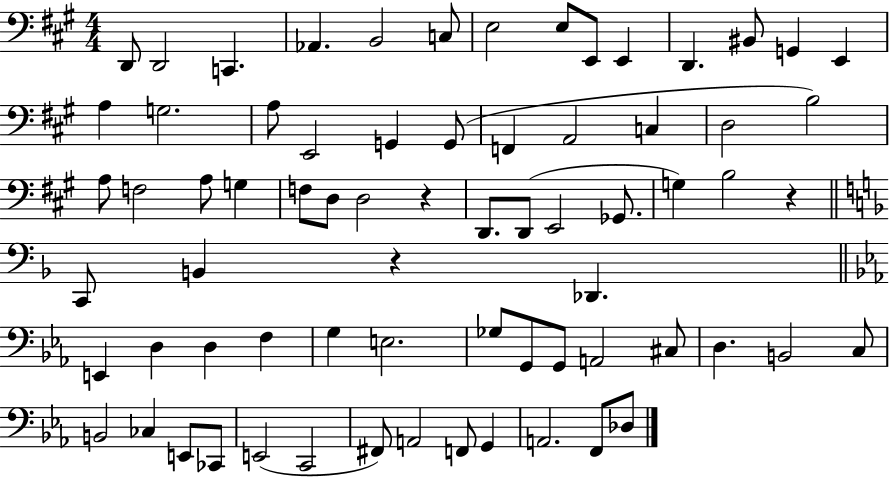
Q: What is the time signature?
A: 4/4